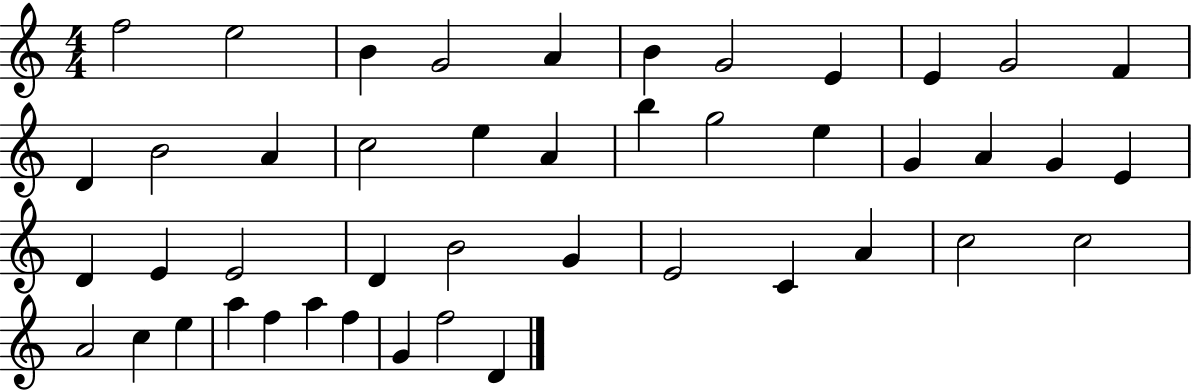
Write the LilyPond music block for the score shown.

{
  \clef treble
  \numericTimeSignature
  \time 4/4
  \key c \major
  f''2 e''2 | b'4 g'2 a'4 | b'4 g'2 e'4 | e'4 g'2 f'4 | \break d'4 b'2 a'4 | c''2 e''4 a'4 | b''4 g''2 e''4 | g'4 a'4 g'4 e'4 | \break d'4 e'4 e'2 | d'4 b'2 g'4 | e'2 c'4 a'4 | c''2 c''2 | \break a'2 c''4 e''4 | a''4 f''4 a''4 f''4 | g'4 f''2 d'4 | \bar "|."
}